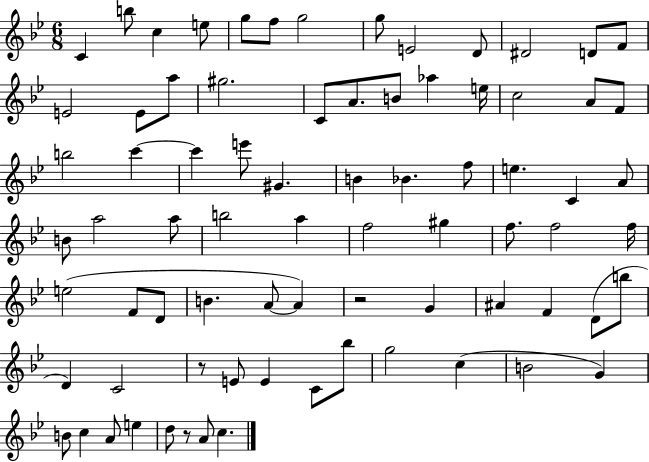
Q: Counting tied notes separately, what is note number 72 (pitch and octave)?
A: D5